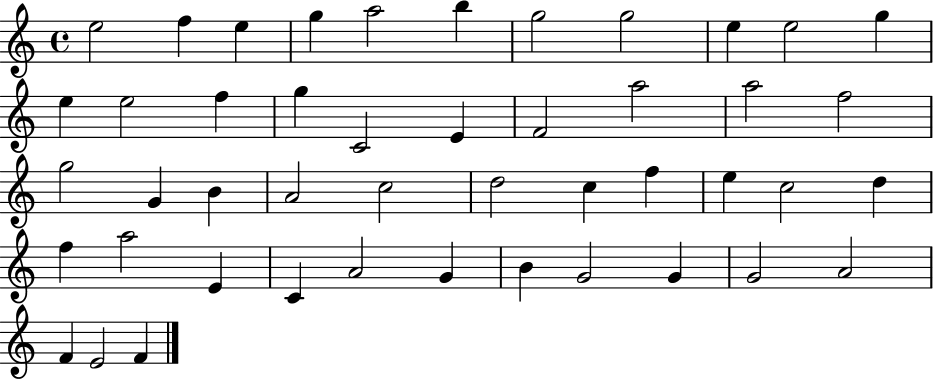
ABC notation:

X:1
T:
M:C
L:1/8
K:C
e4 f2 e2 | g2 a4 b2 | g4 g4 | e2 e4 g2 |
e2 e4 f2 | g2 C4 E2 | F4 a4 | a4 f4 |
g4 G2 B2 | A4 c4 | d4 c2 f2 | e2 c4 d2 |
f2 a4 E2 | C2 A4 G2 | B2 G4 G2 | G4 A4 |
F2 E4 F2 |]